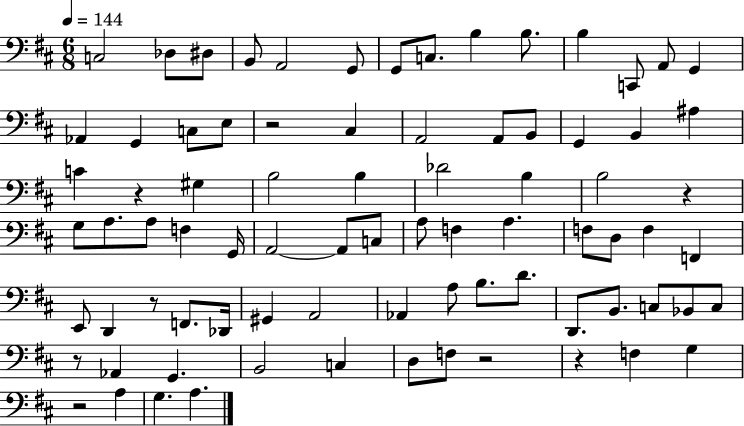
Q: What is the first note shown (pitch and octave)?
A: C3